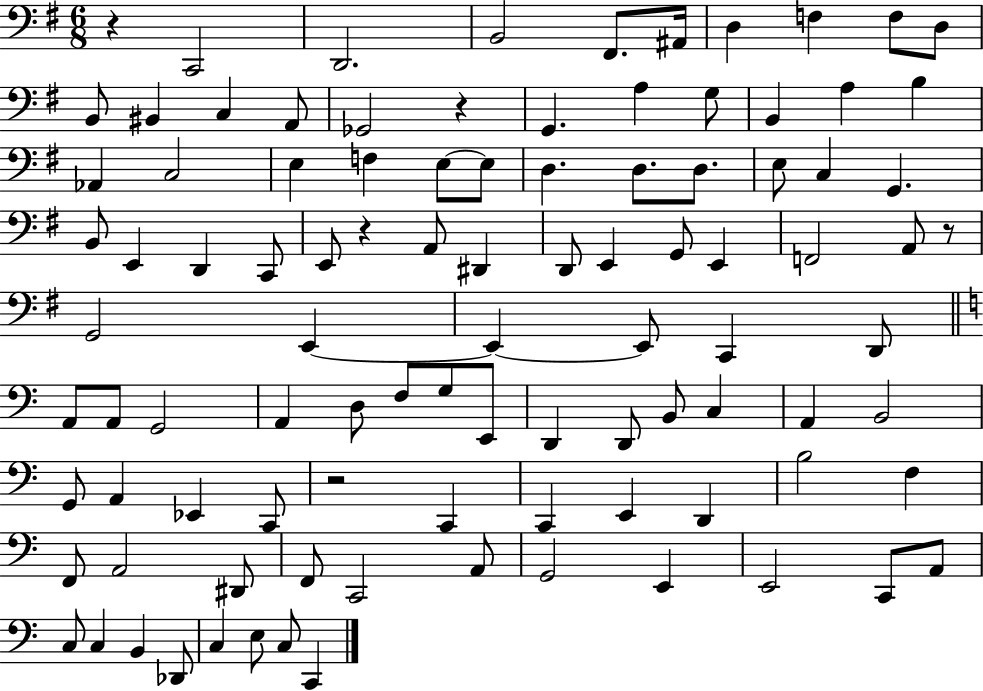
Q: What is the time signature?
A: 6/8